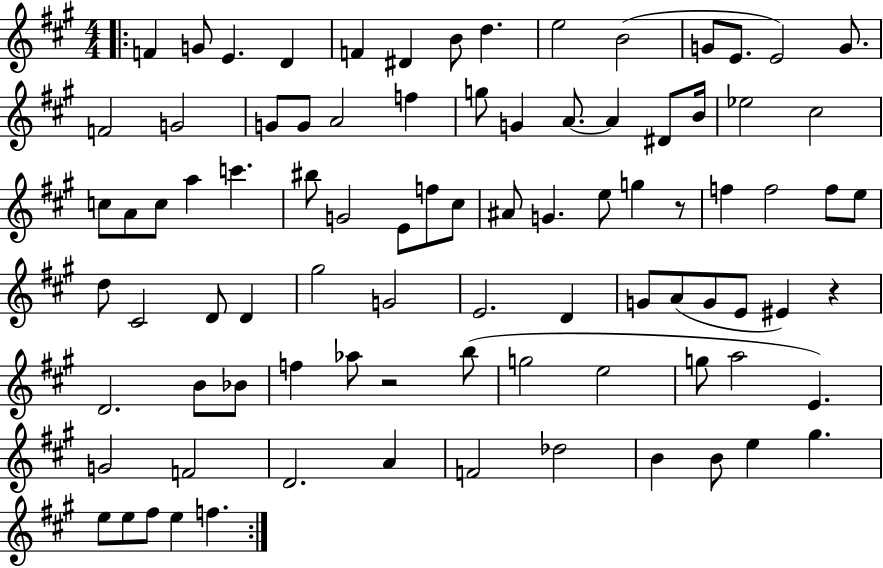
F4/q G4/e E4/q. D4/q F4/q D#4/q B4/e D5/q. E5/h B4/h G4/e E4/e. E4/h G4/e. F4/h G4/h G4/e G4/e A4/h F5/q G5/e G4/q A4/e. A4/q D#4/e B4/s Eb5/h C#5/h C5/e A4/e C5/e A5/q C6/q. B#5/e G4/h E4/e F5/e C#5/e A#4/e G4/q. E5/e G5/q R/e F5/q F5/h F5/e E5/e D5/e C#4/h D4/e D4/q G#5/h G4/h E4/h. D4/q G4/e A4/e G4/e E4/e E#4/q R/q D4/h. B4/e Bb4/e F5/q Ab5/e R/h B5/e G5/h E5/h G5/e A5/h E4/q. G4/h F4/h D4/h. A4/q F4/h Db5/h B4/q B4/e E5/q G#5/q. E5/e E5/e F#5/e E5/q F5/q.